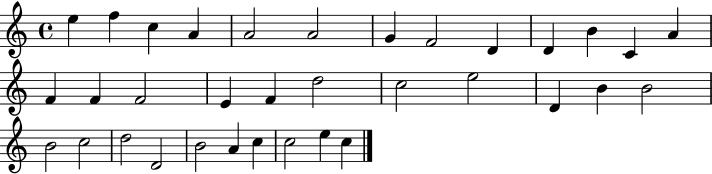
{
  \clef treble
  \time 4/4
  \defaultTimeSignature
  \key c \major
  e''4 f''4 c''4 a'4 | a'2 a'2 | g'4 f'2 d'4 | d'4 b'4 c'4 a'4 | \break f'4 f'4 f'2 | e'4 f'4 d''2 | c''2 e''2 | d'4 b'4 b'2 | \break b'2 c''2 | d''2 d'2 | b'2 a'4 c''4 | c''2 e''4 c''4 | \break \bar "|."
}